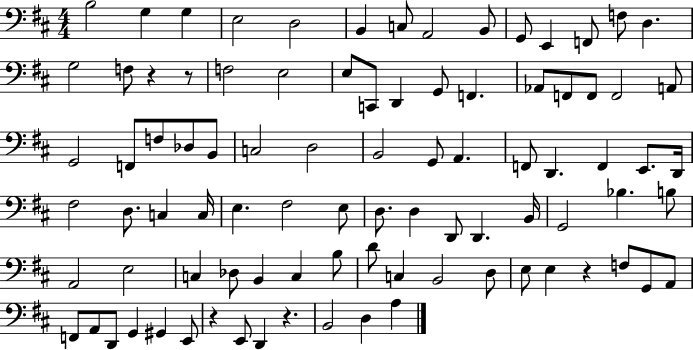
B3/h G3/q G3/q E3/h D3/h B2/q C3/e A2/h B2/e G2/e E2/q F2/e F3/e D3/q. G3/h F3/e R/q R/e F3/h E3/h E3/e C2/e D2/q G2/e F2/q. Ab2/e F2/e F2/e F2/h A2/e G2/h F2/e F3/e Db3/e B2/e C3/h D3/h B2/h G2/e A2/q. F2/e D2/q. F2/q E2/e. D2/s F#3/h D3/e. C3/q C3/s E3/q. F#3/h E3/e D3/e. D3/q D2/e D2/q. B2/s G2/h Bb3/q. B3/e A2/h E3/h C3/q Db3/e B2/q C3/q B3/e D4/e C3/q B2/h D3/e E3/e E3/q R/q F3/e G2/e A2/e F2/e A2/e D2/e G2/q G#2/q E2/e R/q E2/e D2/q R/q. B2/h D3/q A3/q